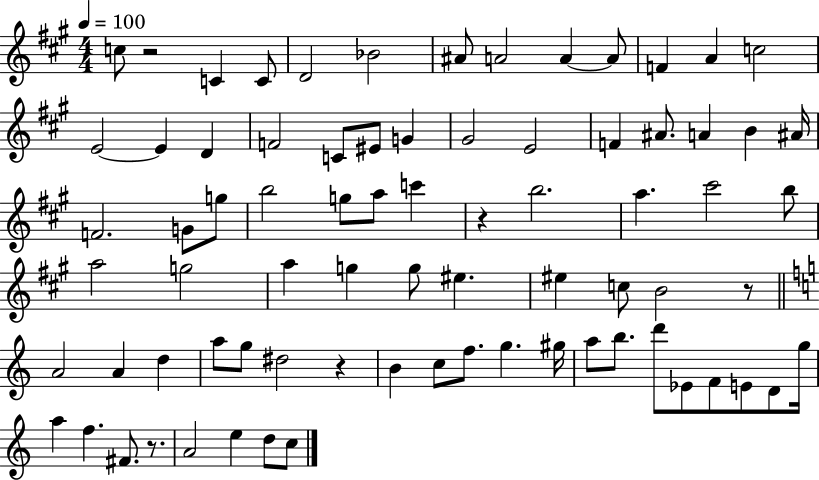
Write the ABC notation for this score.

X:1
T:
M:4/4
L:1/8
Q:1/4=100
K:A
=c z4 =C2 =C | D4 _B4 | ^A =A4 =A2- =A | =F2 A2 =c4 |
E4- E2 D2 | =F4 =C ^E =G2 | G4 E4 | =F2 ^A3/2 =A2 B2 ^A/2 |
=F6 =G =g | b4 =g a =c'2 | z2 b6 | a3 c'4 b |
a4 =g4 | a2 =g2 =g ^e3 | ^e2 =c B4 z ||
K:C
A4 A2 d2 | a g ^d4 z2 | B2 c f3/2 g3 ^g/2 | a b3/2 d' _E F =E D g/2 |
a2 f3 ^F3/2 z3/2 | A4 e2 d c |]